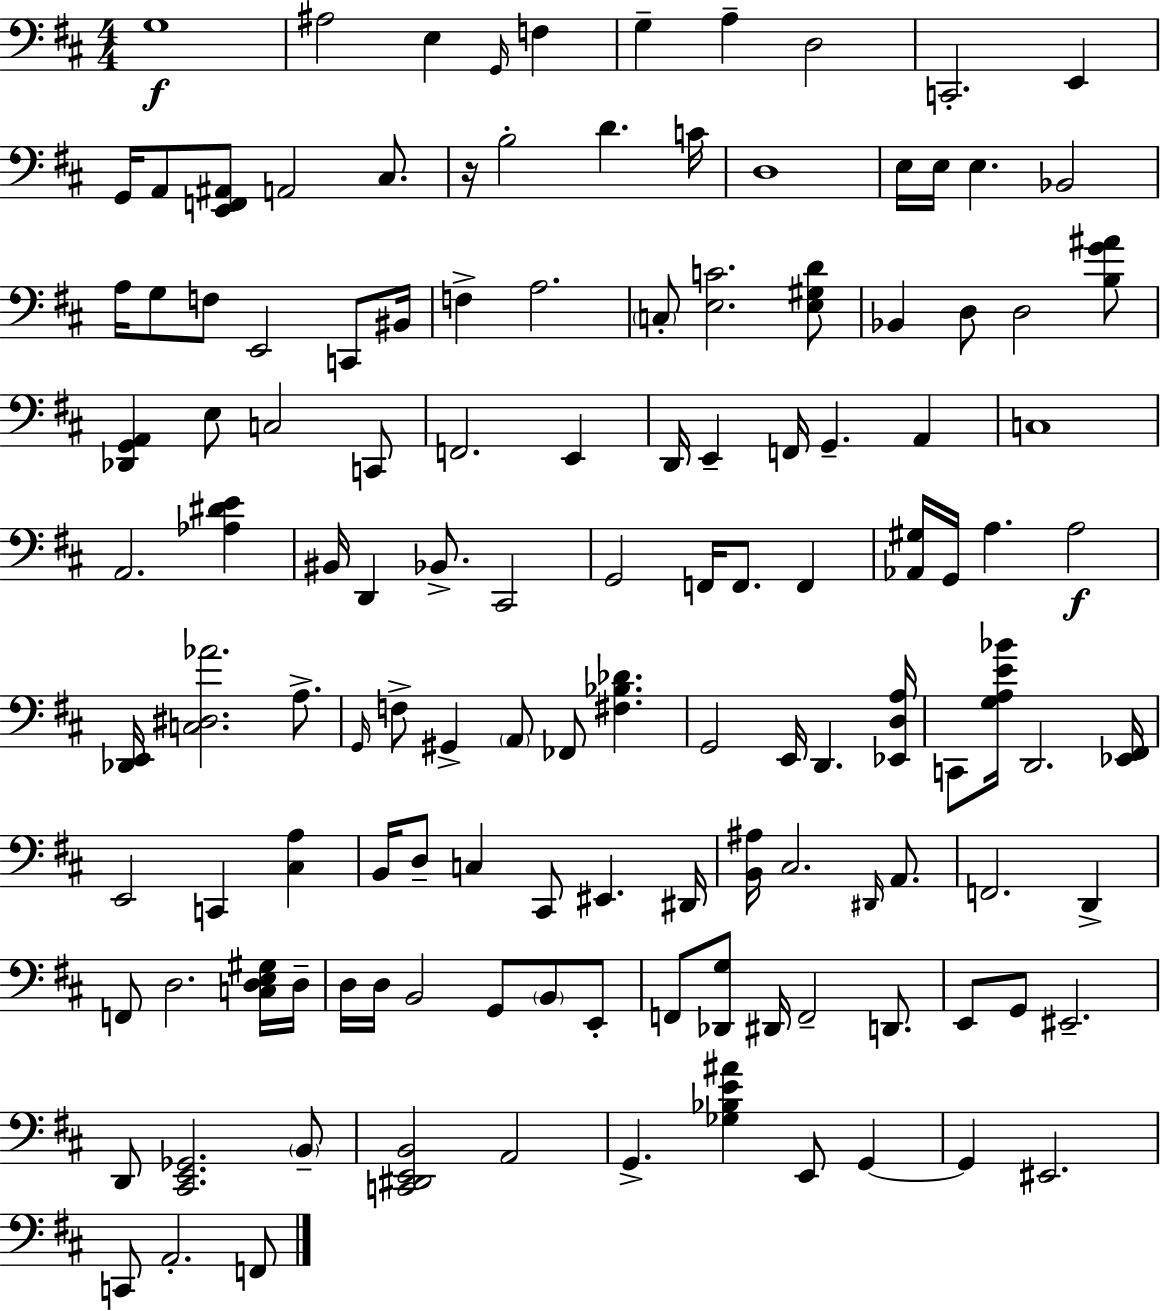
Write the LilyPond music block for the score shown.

{
  \clef bass
  \numericTimeSignature
  \time 4/4
  \key d \major
  g1\f | ais2 e4 \grace { g,16 } f4 | g4-- a4-- d2 | c,2.-. e,4 | \break g,16 a,8 <e, f, ais,>8 a,2 cis8. | r16 b2-. d'4. c'16 | d1 | e16 e16 e4. bes,2 | \break a16 g8 f8 e,2 c,8 bis,16 | f4-> a2. | \parenthesize c8-. <e c'>2. <e gis d'>8 | bes,4 d8 d2 <b g' ais'>8 | \break <des, g, a,>4 e8 c2 c,8 | f,2. e,4 | d,16 e,4-- f,16 g,4.-- a,4 | c1 | \break a,2. <aes dis' e'>4 | bis,16 d,4 bes,8.-> cis,2 | g,2 f,16 f,8. f,4 | <aes, gis>16 g,16 a4. a2\f | \break <des, e,>16 <c dis aes'>2. a8.-> | \grace { g,16 } f8-> gis,4-> \parenthesize a,8 fes,8 <fis bes des'>4. | g,2 e,16 d,4. <ees, d a>16 | c,8 <g a e' bes'>16 d,2. <ees, fis,>16 | \break e,2 c,4 <cis a>4 | b,16 d8-- c4 cis,8 eis,4. dis,16 | <b, ais>16 cis2. \grace { dis,16 } a,8. | f,2. d,4-> | \break f,8 d2. <c d e gis>16 d16-- | d16 d16 b,2 g,8 \parenthesize b,8 e,8-. | f,8 <des, g>8 dis,16 f,2-- d,8. | e,8 g,8 eis,2.-- | \break d,8 <cis, e, ges,>2. \parenthesize b,8-- | <c, dis, e, b,>2 a,2 | g,4.-> <ges bes e' ais'>4 e,8 g,4~ | g,4 eis,2. | \break c,8 a,2.-. f,8 | \bar "|."
}